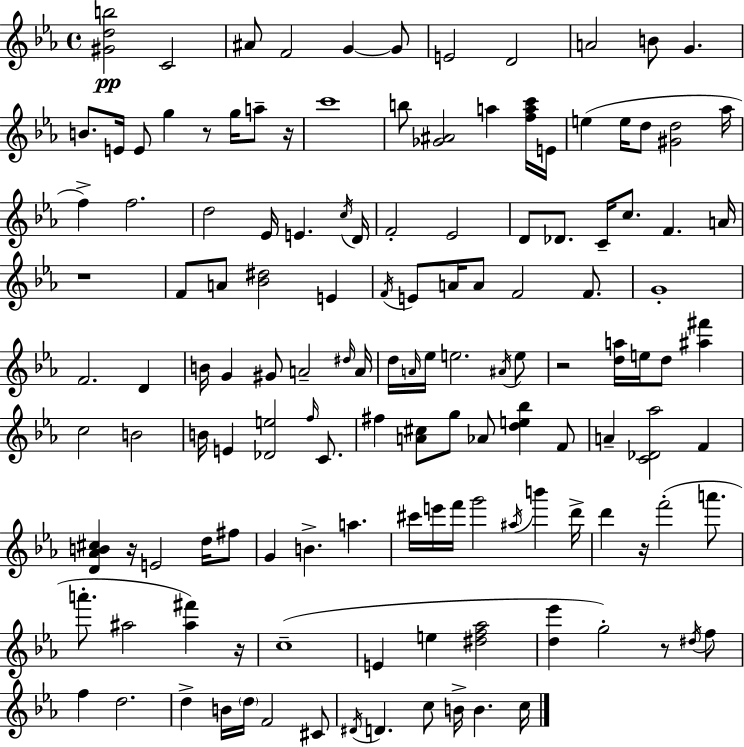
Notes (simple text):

[G#4,D5,B5]/h C4/h A#4/e F4/h G4/q G4/e E4/h D4/h A4/h B4/e G4/q. B4/e. E4/s E4/e G5/q R/e G5/s A5/e R/s C6/w B5/e [Gb4,A#4]/h A5/q [F5,A5,C6]/s E4/s E5/q E5/s D5/e [G#4,D5]/h Ab5/s F5/q F5/h. D5/h Eb4/s E4/q. {C5/s} D4/s F4/h Eb4/h D4/e Db4/e. C4/s C5/e. F4/q. A4/s R/w F4/e A4/e [Bb4,D#5]/h E4/q {F4/s} E4/e A4/s A4/e F4/h F4/e. G4/w F4/h. D4/q B4/s G4/q G#4/e A4/h {D#5/s} A4/s D5/s {A4/s} Eb5/s E5/h. {A#4/s} E5/e R/h [D5,A5]/s E5/s D5/e [A#5,F#6]/q C5/h B4/h B4/s E4/q [Db4,E5]/h {F5/s} C4/e. F#5/q [A4,C#5]/e G5/e Ab4/e [D5,E5,Bb5]/q F4/e A4/q [C4,Db4,Ab5]/h F4/q [D4,Ab4,B4,C#5]/q R/s E4/h D5/s F#5/e G4/q B4/q. A5/q. C#6/s E6/s F6/s G6/h {A#5/s} B6/q D6/s D6/q R/s F6/h A6/e. A6/e. A#5/h [A#5,F#6]/q R/s C5/w E4/q E5/q [D#5,F5,Ab5]/h [D5,Eb6]/q G5/h R/e {D#5/s} F5/e F5/q D5/h. D5/q B4/s D5/s F4/h C#4/e {D#4/s} D4/q. C5/e B4/s B4/q. C5/s